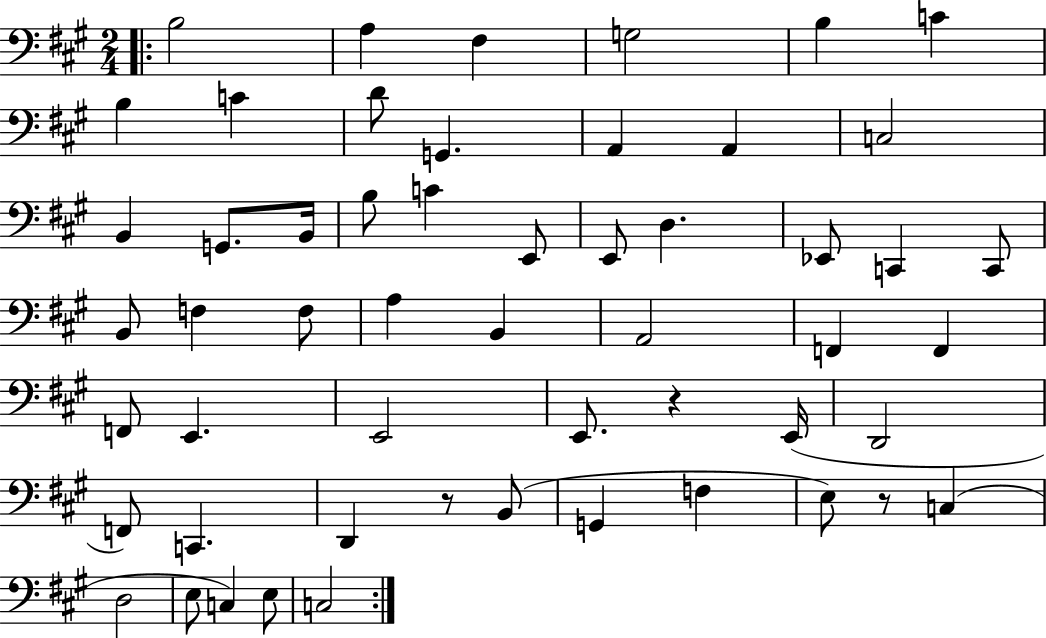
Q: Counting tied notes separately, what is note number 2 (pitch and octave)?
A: A3